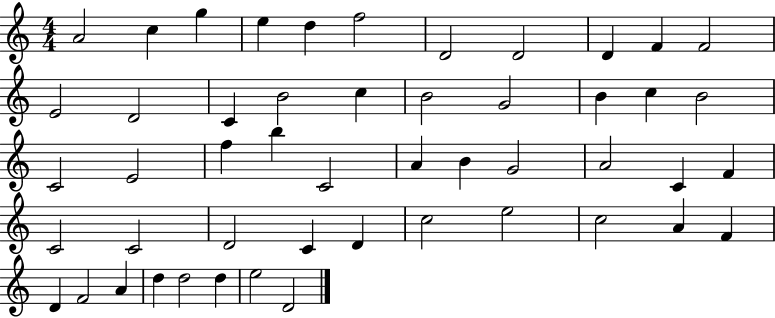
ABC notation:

X:1
T:
M:4/4
L:1/8
K:C
A4 c2 g2 | e2 d2 f4 | D4 D4 | D2 F2 F4 |
E4 D4 | C2 B4 c2 | B4 G4 | B2 c2 B4 |
C4 E4 | f2 b2 C4 | A2 B2 G4 | A4 C2 F2 |
C4 C4 | D4 C2 D2 | c4 e4 | c4 A2 F2 |
D2 F4 A2 | d2 d4 d2 | e4 D4 |]